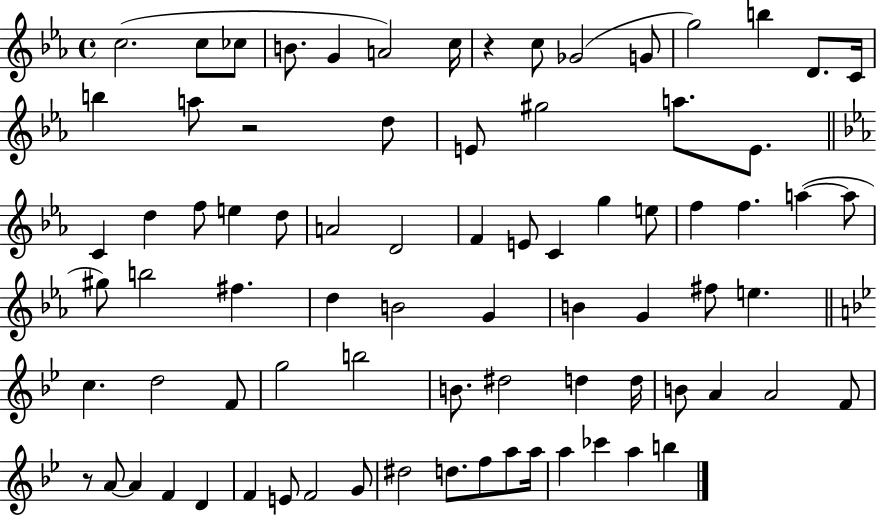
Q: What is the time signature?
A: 4/4